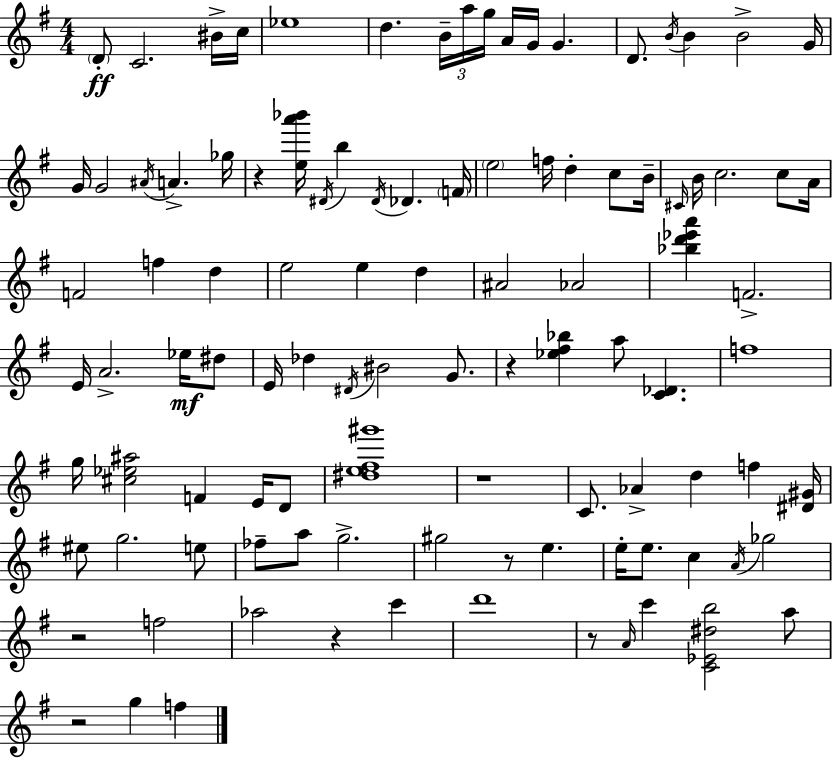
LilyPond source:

{
  \clef treble
  \numericTimeSignature
  \time 4/4
  \key e \minor
  \parenthesize d'8-.\ff c'2. bis'16-> c''16 | ees''1 | d''4. \tuplet 3/2 { b'16-- a''16 g''16 } a'16 g'16 g'4. | d'8. \acciaccatura { b'16 } b'4 b'2-> g'16 | \break g'16 g'2 \acciaccatura { ais'16 } a'4.-> ges''16 | r4 <e'' a''' bes'''>16 \acciaccatura { dis'16 } b''4 \acciaccatura { dis'16 } des'4. \parenthesize f'16 | \parenthesize e''2 f''16 d''4-. c''8 b'16-- | \grace { cis'16 } b'16 c''2. c''8 a'16 | \break f'2 f''4 d''4 | e''2 e''4 d''4 | ais'2 aes'2 | <bes'' d''' ees''' a'''>4 f'2.-> | \break e'16 a'2.-> ees''16\mf dis''8 | e'16 des''4 \acciaccatura { dis'16 } bis'2 g'8. | r4 <ees'' fis'' bes''>4 a''8 <c' des'>4. | f''1 | \break g''16 <cis'' ees'' ais''>2 f'4 e'16 d'8 | <dis'' e'' fis'' gis'''>1 | r1 | c'8. aes'4-> d''4 f''4 <dis' gis'>16 | \break eis''8 g''2. e''8 | fes''8-- a''8 g''2.-> | gis''2 r8 e''4. | e''16-. e''8. c''4 \acciaccatura { a'16 } ges''2 | \break r2 f''2 | aes''2 r4 c'''4 | d'''1 | r8 \grace { a'16 } c'''4 <c' ees' dis'' b''>2 a''8 | \break r2 g''4 f''4 | \bar "|."
}